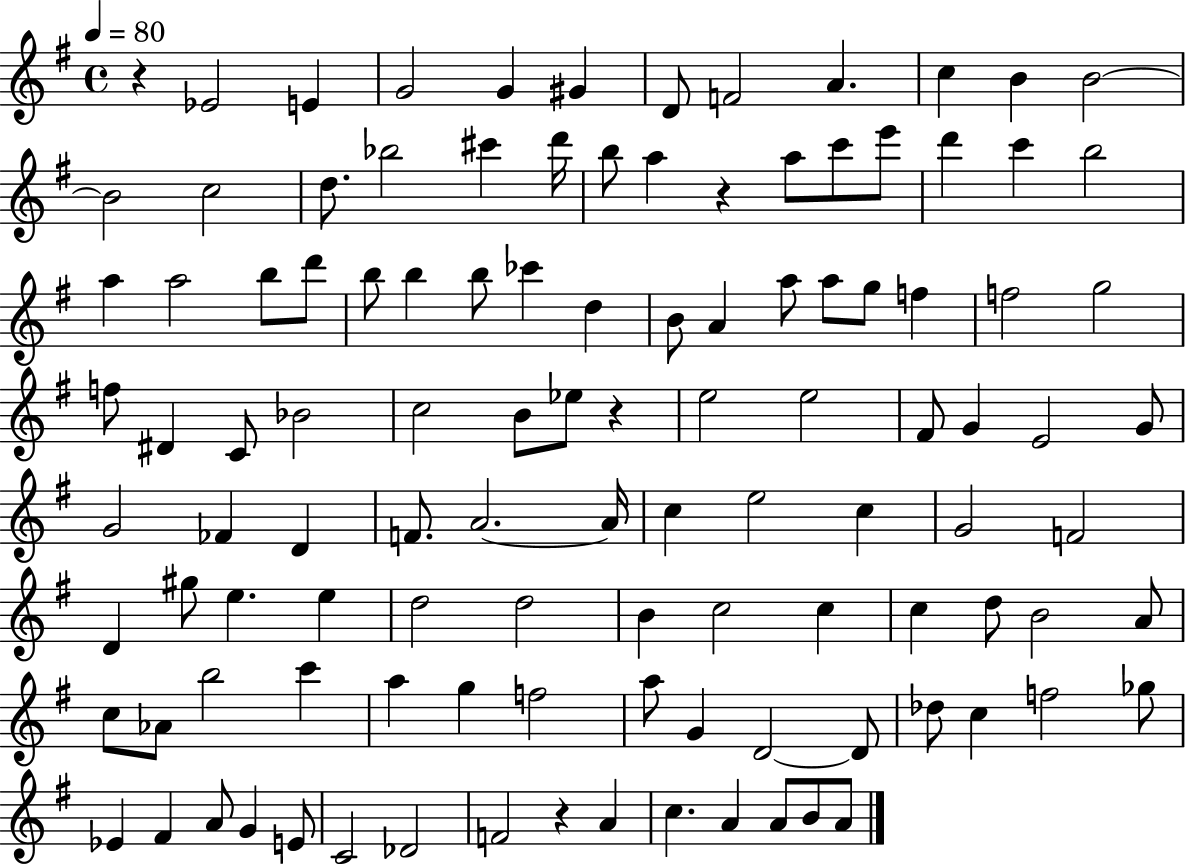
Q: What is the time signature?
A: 4/4